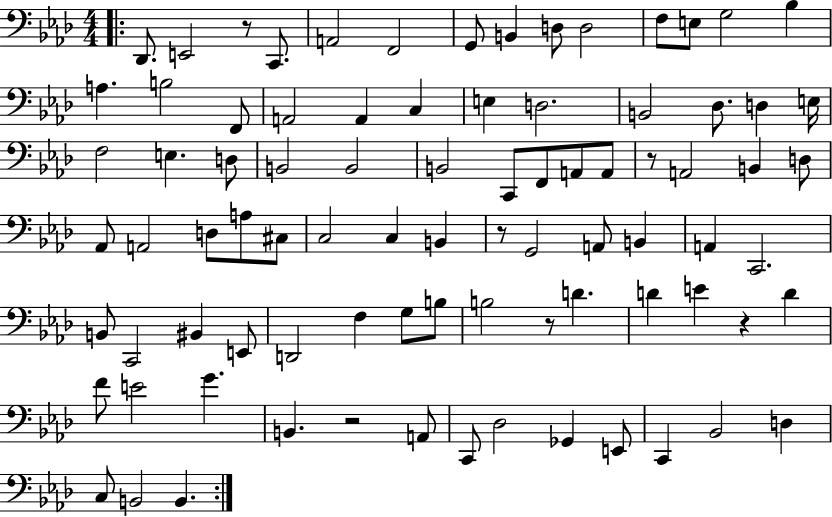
X:1
T:
M:4/4
L:1/8
K:Ab clef=bass
|: D,,3/2 =E,,4 z C,,3/2 | =A,,4 F,,4 | G,, =B,,2 =D, =D,4 | F, =E, G,4 B,2 |
=A,3 =B,4 F,, | =A,,4 =A,,2 C,2 | =E,2 =D,6 | =B,,4 D,3/2 =D,2 =E,/2 |
F,4 =E,3 =D, | =B,,4 =B,,4 | =B,,4 C,, F,, =A,, =A,, | z =A,,4 =B,,2 =D, |
A,, =A,,4 =D, =A, ^C, | C,4 C,2 =B,,2 | z G,,4 =A,, =B,,2 | =A,,2 C,,6 |
=B,, C,,4 ^B,,2 =E,, | =D,,4 F,2 G, =B, | =B,4 z =D3 | =D2 =E2 z2 =D2 |
F =E4 G3 | =B,,3 z4 =A,, | C,, D,4 _G,,2 =E,, | C,,2 B,,4 =D,2 |
C, =B,,4 =B,,3 :|